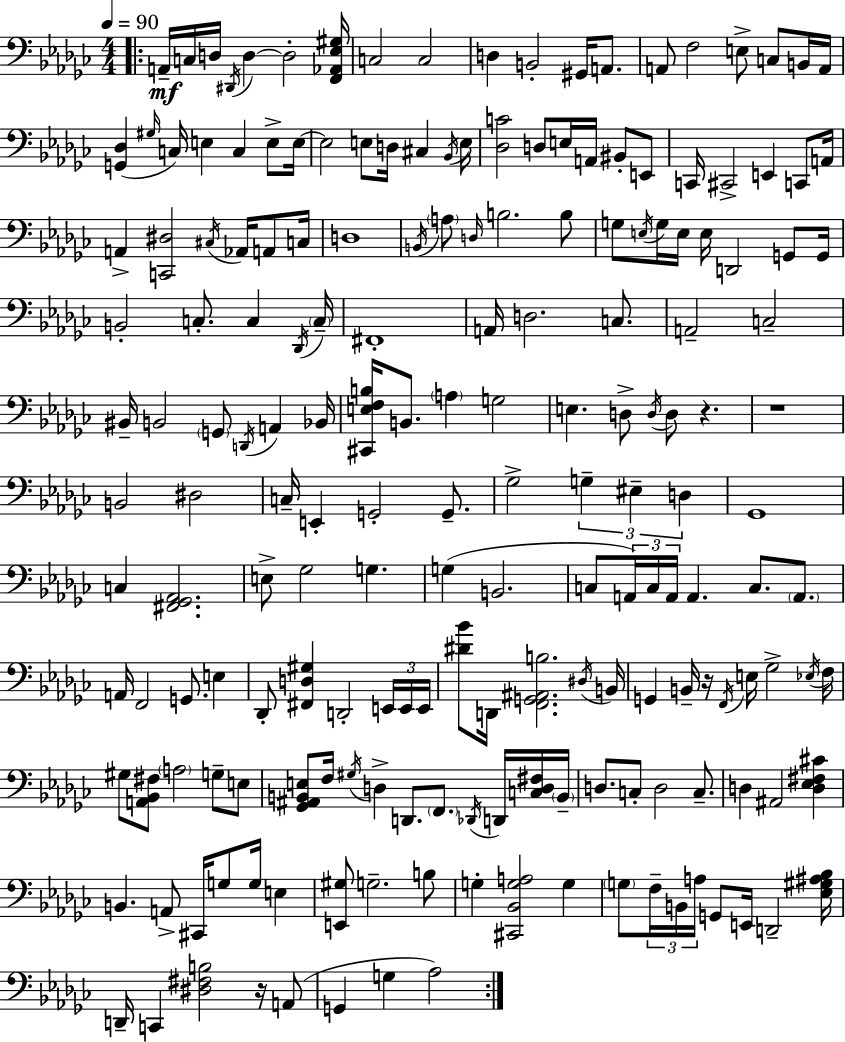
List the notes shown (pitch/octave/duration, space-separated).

A2/s C3/s D3/s {D#2/s} D3/q D3/h [F2,Ab2,Eb3,G#3]/s C3/h C3/h D3/q B2/h G#2/s A2/e. A2/e F3/h E3/e C3/e B2/s A2/s [G2,Db3]/q {G#3/s} C3/s E3/q C3/q E3/e E3/s E3/h E3/e D3/s C#3/q {Bb2/s} E3/s [Db3,C4]/h D3/e E3/s A2/s B#2/e E2/e C2/s C#2/h E2/q C2/e A2/s A2/q [C2,D#3]/h {C#3/s} Ab2/s A2/e C3/s D3/w {B2/s} A3/e {D3/s} B3/h. B3/e G3/e {E3/s} G3/s E3/s E3/s D2/h G2/e G2/s B2/h C3/e. C3/q {Db2/s} C3/s F#2/w A2/s D3/h. C3/e. A2/h C3/h B#2/s B2/h G2/e {D2/s} A2/q Bb2/s [C#2,E3,F3,B3]/s B2/e. A3/q G3/h E3/q. D3/e {D3/s} D3/e R/q. R/w B2/h D#3/h C3/s E2/q G2/h G2/e. Gb3/h 3(G3/q E#3/q D3/q) Gb2/w C3/q [F#2,Gb2,Ab2]/h. E3/e Gb3/h G3/q. G3/q B2/h. C3/e 3(A2/s C3/s A2/s) A2/q. C3/e. A2/e. A2/s F2/h G2/e. E3/q Db2/e [F#2,D3,G#3]/q D2/h 3(E2/s E2/s E2/s) [D#4,Bb4]/e D2/s [F2,G2,A#2,B3]/h. {D#3/s} B2/s G2/q B2/s R/s {F2/s} E3/s Gb3/h {Eb3/s} F3/s G#3/e [A2,Bb2,F#3]/e A3/h G3/e E3/e [Gb2,A#2,B2,E3]/e F3/s {G#3/s} D3/q D2/e. F2/e. {Db2/s} D2/s [C3,D3,F#3]/s B2/s D3/e. C3/e D3/h C3/e. D3/q A#2/h [D3,Eb3,F#3,C#4]/q B2/q. A2/e C#2/s G3/e G3/s E3/q [E2,G#3]/e G3/h. B3/e G3/q [C#2,Bb2,G3,A3]/h G3/q G3/e 3(F3/s B2/s A3/s) G2/e E2/s D2/h [Eb3,G#3,A#3,Bb3]/s D2/s C2/q [D#3,F#3,B3]/h R/s A2/e G2/q G3/q Ab3/h